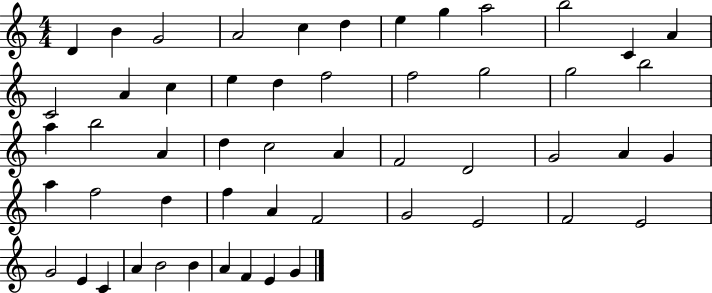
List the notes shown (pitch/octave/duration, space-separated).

D4/q B4/q G4/h A4/h C5/q D5/q E5/q G5/q A5/h B5/h C4/q A4/q C4/h A4/q C5/q E5/q D5/q F5/h F5/h G5/h G5/h B5/h A5/q B5/h A4/q D5/q C5/h A4/q F4/h D4/h G4/h A4/q G4/q A5/q F5/h D5/q F5/q A4/q F4/h G4/h E4/h F4/h E4/h G4/h E4/q C4/q A4/q B4/h B4/q A4/q F4/q E4/q G4/q